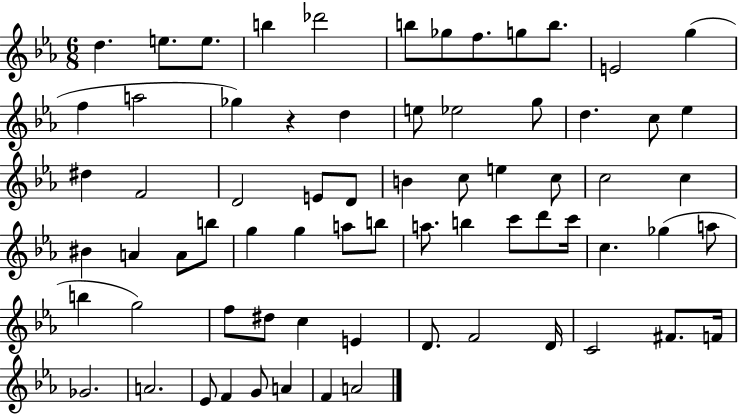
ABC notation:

X:1
T:
M:6/8
L:1/8
K:Eb
d3 =e3/2 =e3/2 | =b2 _d'4 | =b _g f3/2 =g =b3/2 | =E4 (g2 |
f2 =a4 | _g2) z2 d2 | =e _e4 g | d3 c e2 |
^d2 F4 | D4 =E D | =B2 c =e2 c | c4 c2 |
^B2 =A2 =A =b | g2 g2 =a =b | =a3/2 =b2 c' d' c'/2 | c3 (_g2 =a |
=b2 g4) | f ^d c2 =E2 | D3/2 F4 D/2 | C4 ^F3/2 =F/2 |
_G6 | =A6 | E F2 G =A2 | F2 =A4 |]